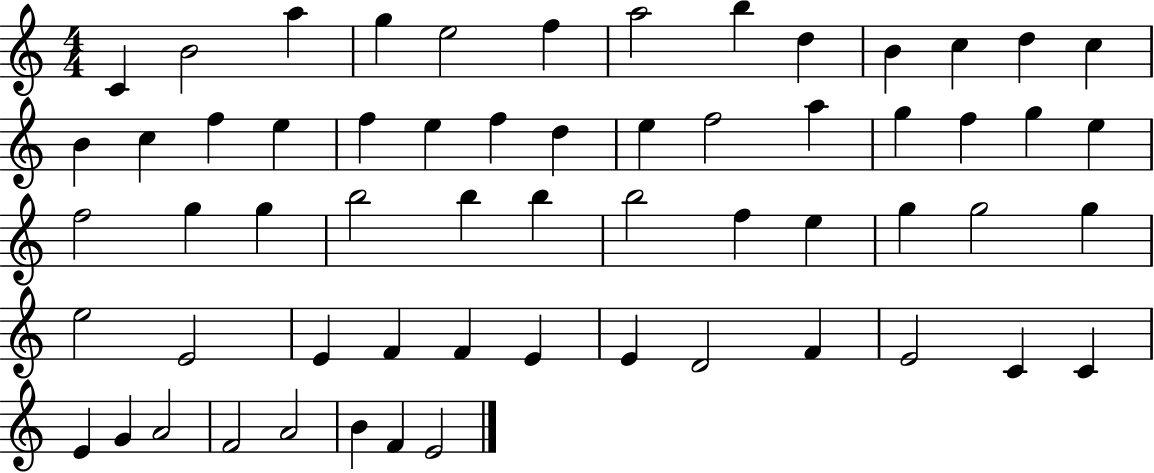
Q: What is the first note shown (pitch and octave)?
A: C4